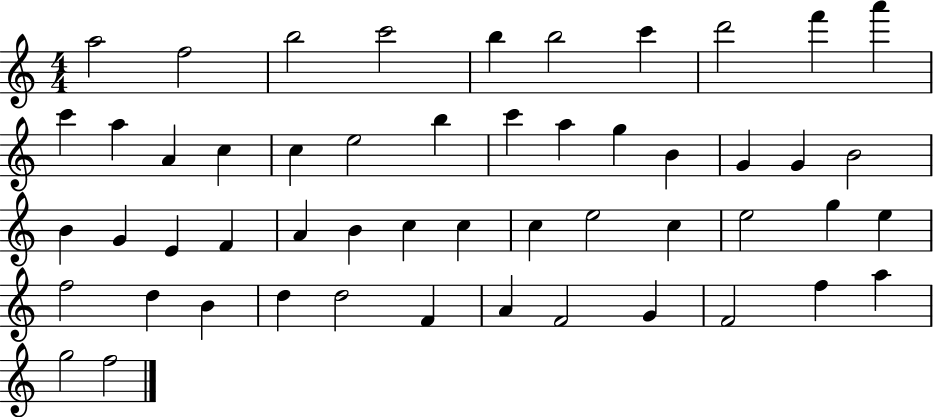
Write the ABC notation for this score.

X:1
T:
M:4/4
L:1/8
K:C
a4 f4 | b4 c'4 | b2 b4 c'2 | d'4 f'2 a'2 |
c'2 a2 A2 c2 | c2 e4 b2 | c'2 a2 g2 B2 | G2 G2 B4 |
B2 G2 E2 F2 | A2 B2 c2 c2 | c2 e4 c2 | e4 g2 e2 |
f4 d2 B2 | d2 d4 F2 | A2 F4 G2 | F4 f2 a2 |
g4 f4 |]